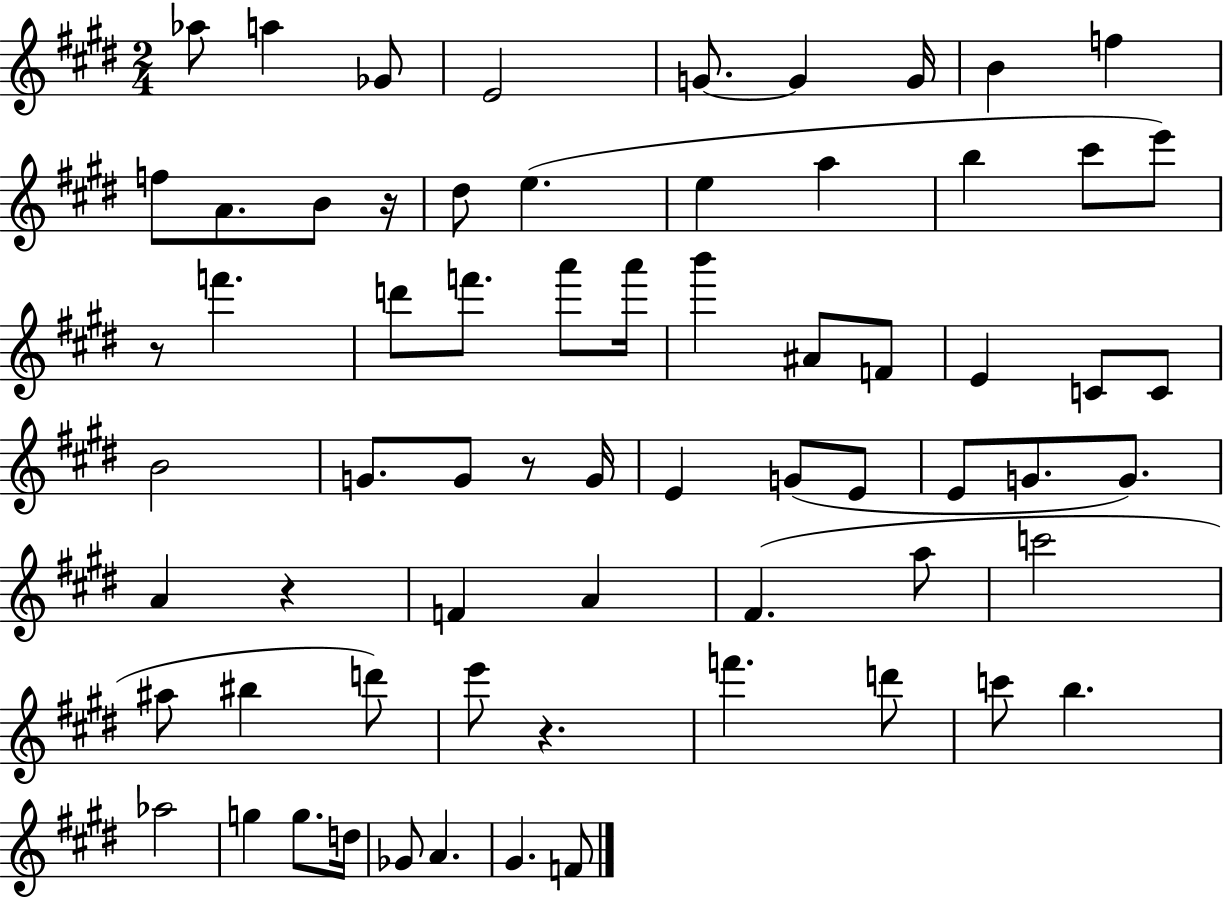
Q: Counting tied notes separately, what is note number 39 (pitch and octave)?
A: G4